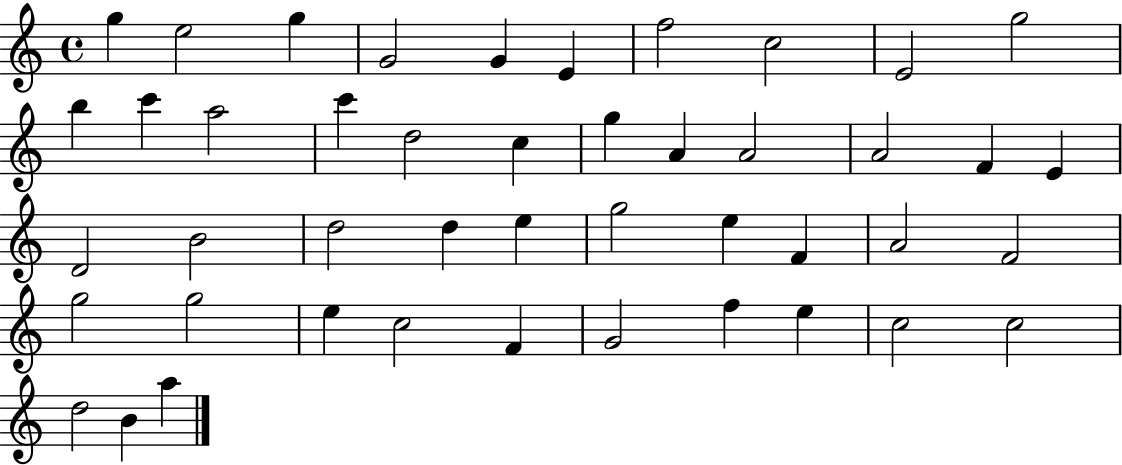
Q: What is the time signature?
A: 4/4